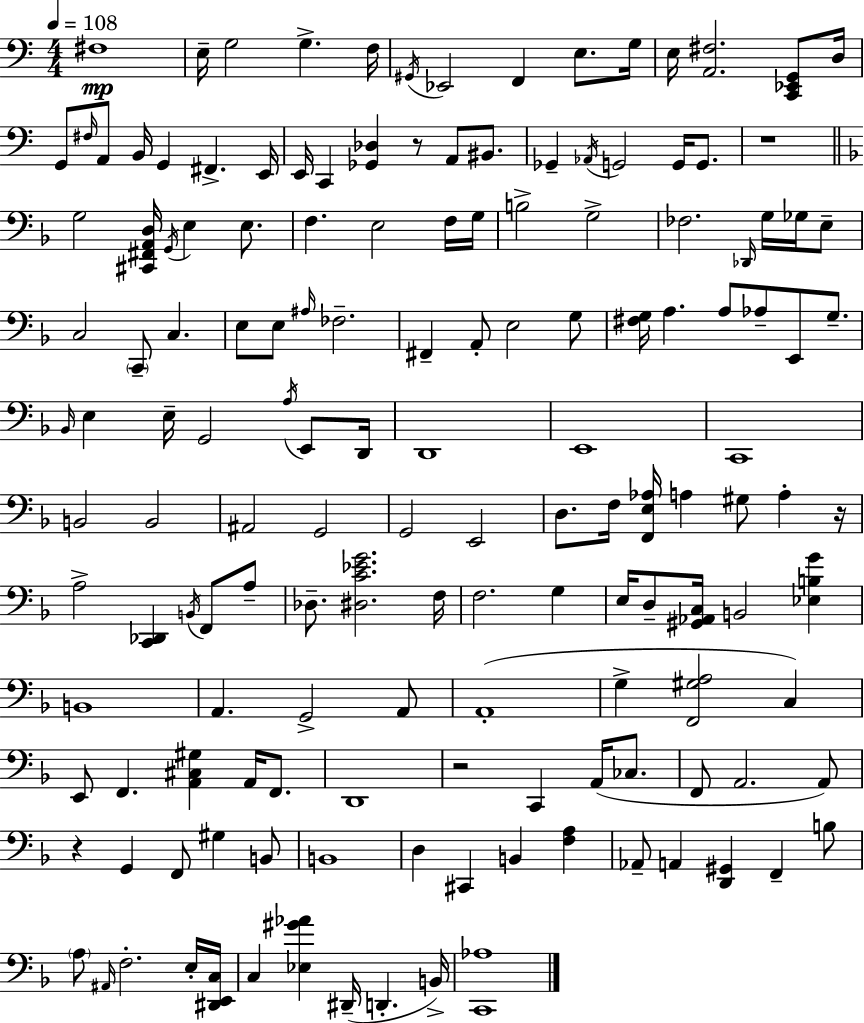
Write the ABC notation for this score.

X:1
T:
M:4/4
L:1/8
Q:1/4=108
K:Am clef=bass
!mp!^F,8 | !tenuto!E,/2 G,4 !accent!G,3 F,/2 | {/^G,,/2} _E,,4 F,,2 =E,3/2 =G,/2 | E,/2 [A,,^F,]6 [C,,_E,,G,,] D,/2 |
G,, {^F,/2} A,, B,,/2 G,,2 !accent!^F,,3 E,,/2 | E,,/2 C,,2 [_G,,_D,]2 z A,, ^B,,3/2 | !tenuto!_G,,2 {/_A,,/2} =G,,4 =G,,/2 =G,,3/2 | z8 ||
K:F clef=bass
G,4 [^C,,^F,,A,,D,]/2 {/G,,/2} E,2 E,3/2 | F,3 E,4 F,/2 G,/2 | !accent!=B,4 !accent!G,4 | _F,6 {_D,,/2} G,/2 _G,/2 !tenuto!E, |
C,4 !tenuto!C,, C,3 | E, E, {^A,/2} !tenuto!_F,6 | !tenuto!^F,,2 .A,, E,4 G, | [^F,G,]/2 A,3 A, !tenuto!_A, E,, !tenuto!G,3/2 |
{B,,/2} E,2 !tenuto!E,/2 G,,4 {/A,/2} E,, D,,/2 | D,,8 | E,,8 | C,,8 |
=B,,4 =B,,4 | ^A,,4 G,,4 | G,,4 E,,4 | D,3/2 F,/2 [F,,E,_A,]/2 =A,2 ^G, .=A,2 z/2 |
!accent!A,4 [C,,_D,,]2 {/=B,,/2} F,, !tenuto!A, | !tenuto!_D,3/2 [^D,C_EG]6 F,/2 | F,6 G,2 | E,/2 !tenuto!D, [^G,,_A,,C,]/2 =B,,4 [_E,=B,=G]2 |
=B,,8 | A,,3 !accent!G,,4 A,, | (.A,,8 | !accent!G,2 [F,,^G,A,]4 C,2) |
E,, F,,3 [A,,^C,^G,]2 A,,/2 F,,3/2 | D,,8 | z4 C,,2 (A,,/2 _C,3/2 | F,, A,,6 A,,) |
z2 G,,2 F,, ^G,2 =B,, | =B,,8 | D,2 ^C,,2 =B,,2 [F,A,]2 | !tenuto!_A,, =A,,2 [D,,^G,,]2 !tenuto!F,,2 =B, |
A, {^A,,/2} .F,6 .E,/2 [^D,,E,,C,]/2 | C,2 [_E,^G_A]2 (!tenuto!^D,,/2 .=D,,3 !accent!=B,,/2) | [C,,_A,]8 |]